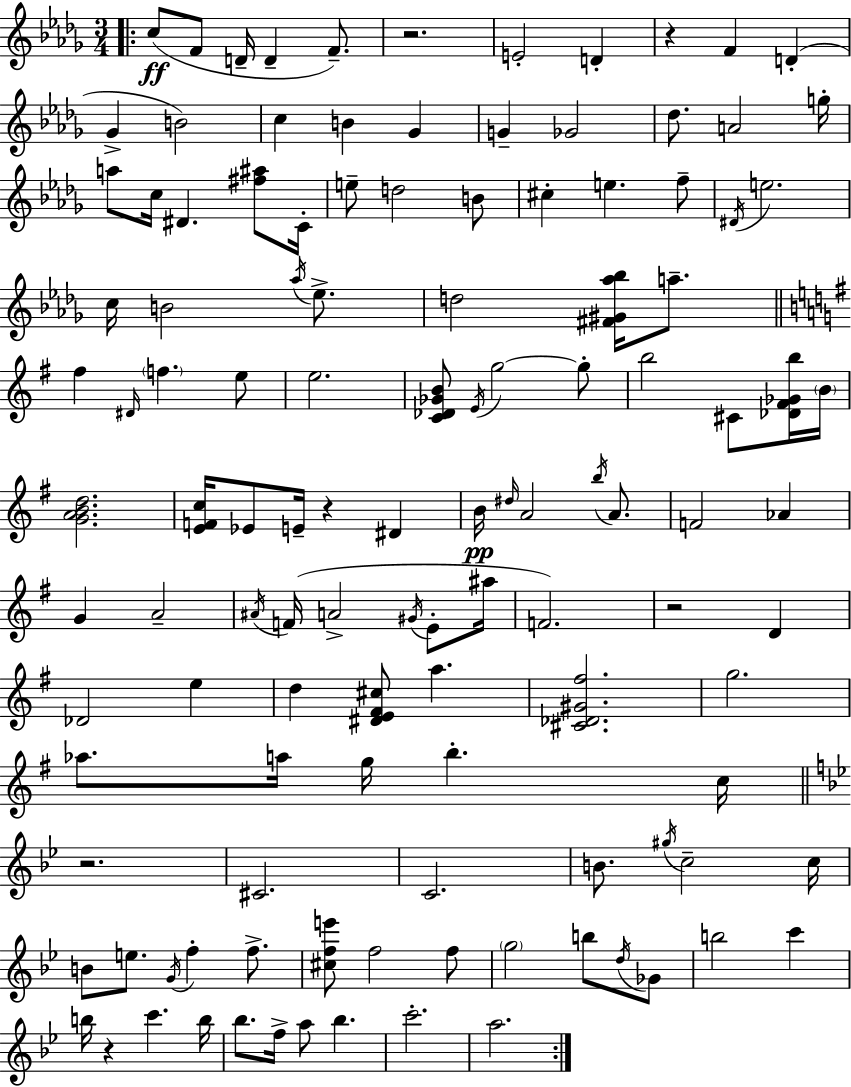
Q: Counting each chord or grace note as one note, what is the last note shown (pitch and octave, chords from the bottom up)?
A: A5